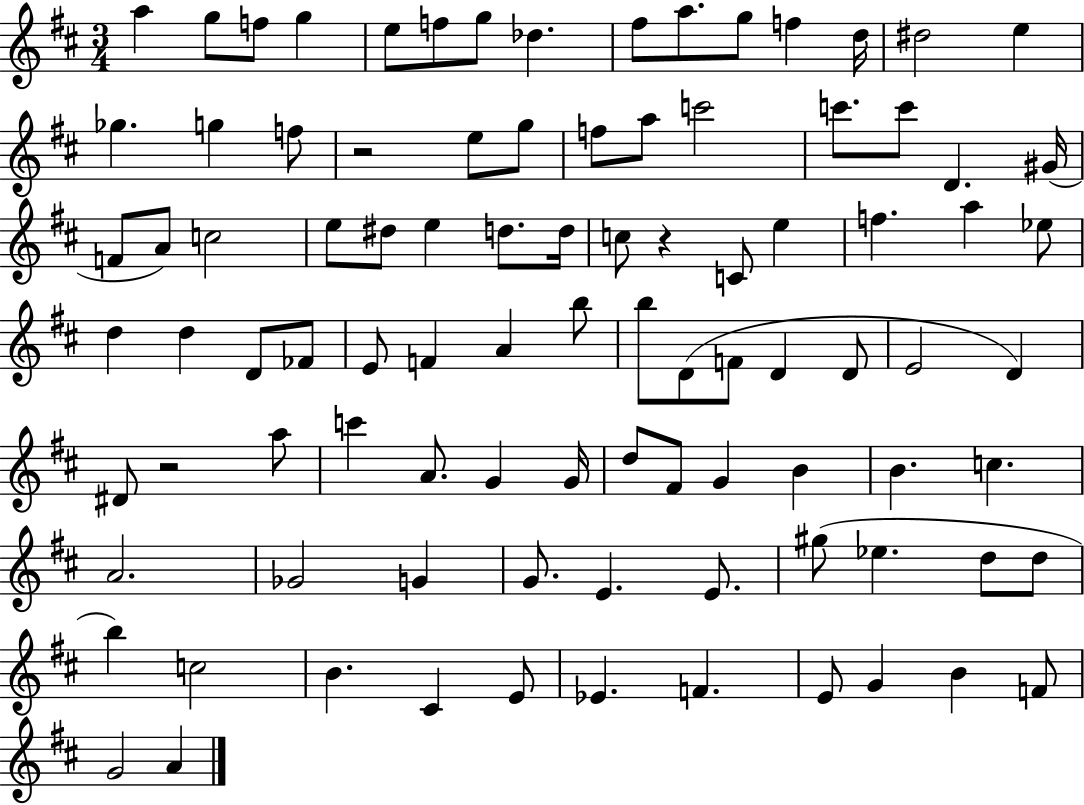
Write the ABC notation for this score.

X:1
T:
M:3/4
L:1/8
K:D
a2 g =f g2 | e =f g _d3 | f a3/2 g =f2 d/2 | ^d4 e2 |
_g3 =g2 =f | z4 e g | =f a =c'4 | =c'3/2 =c' D3 (^G/2 |
=F A) =c4 | e ^d e2 =d3/2 =d/2 | =c z2 =C e2 | =f3 a2 _e |
d2 d2 D _F | E =F2 A2 b | b (D =F D2 D | E4 D2) |
^D z4 a | =c'2 A3/2 G2 G/2 | d F G2 B2 | B3 =c3 |
A6 | _G4 =G2 | G3/2 E3 E3/2 | (^g _e3 d d |
b2) =c4 | B3 C2 E | _E3 =F3 | E G2 B2 =F |
G4 A2 |]